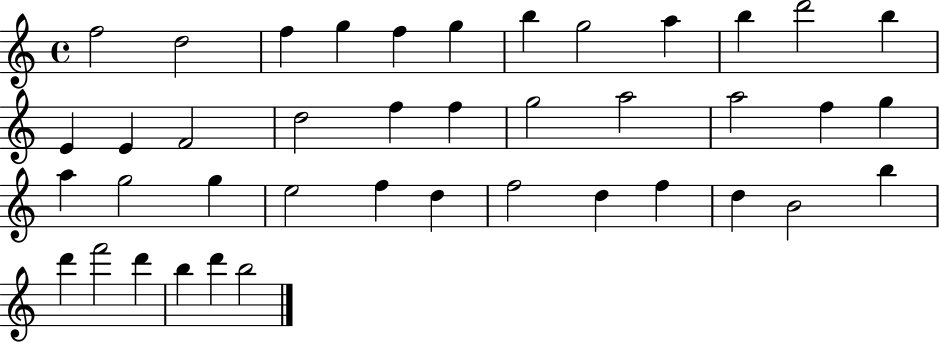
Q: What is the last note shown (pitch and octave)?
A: B5